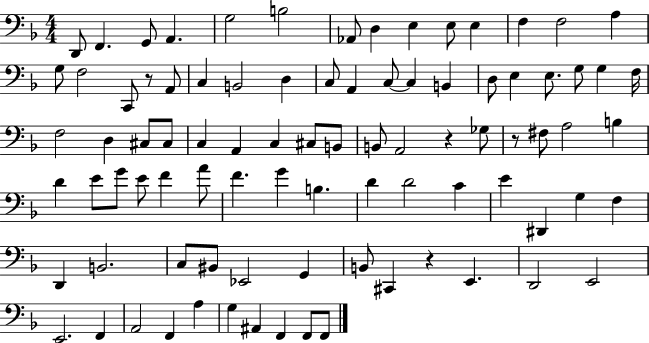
{
  \clef bass
  \numericTimeSignature
  \time 4/4
  \key f \major
  d,8 f,4. g,8 a,4. | g2 b2 | aes,8 d4 e4 e8 e4 | f4 f2 a4 | \break g8 f2 c,8 r8 a,8 | c4 b,2 d4 | c8 a,4 c8~ c4 b,4 | d8 e4 e8. g8 g4 f16 | \break f2 d4 cis8 cis8 | c4 a,4 c4 cis8 b,8 | b,8 a,2 r4 ges8 | r8 fis8 a2 b4 | \break d'4 e'8 g'8 e'8 f'4 a'8 | f'4. g'4 b4. | d'4 d'2 c'4 | e'4 dis,4 g4 f4 | \break d,4 b,2. | c8 bis,8 ees,2 g,4 | b,8 cis,4 r4 e,4. | d,2 e,2 | \break e,2. f,4 | a,2 f,4 a4 | g4 ais,4 f,4 f,8 f,8 | \bar "|."
}